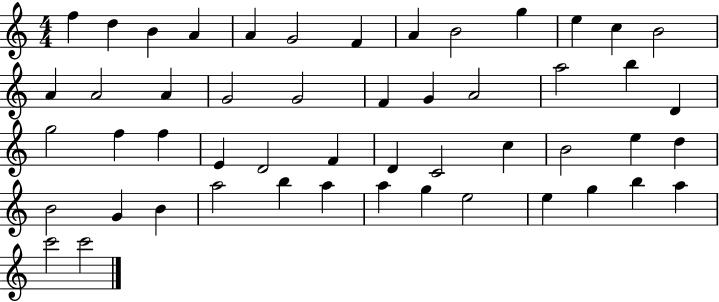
{
  \clef treble
  \numericTimeSignature
  \time 4/4
  \key c \major
  f''4 d''4 b'4 a'4 | a'4 g'2 f'4 | a'4 b'2 g''4 | e''4 c''4 b'2 | \break a'4 a'2 a'4 | g'2 g'2 | f'4 g'4 a'2 | a''2 b''4 d'4 | \break g''2 f''4 f''4 | e'4 d'2 f'4 | d'4 c'2 c''4 | b'2 e''4 d''4 | \break b'2 g'4 b'4 | a''2 b''4 a''4 | a''4 g''4 e''2 | e''4 g''4 b''4 a''4 | \break c'''2 c'''2 | \bar "|."
}